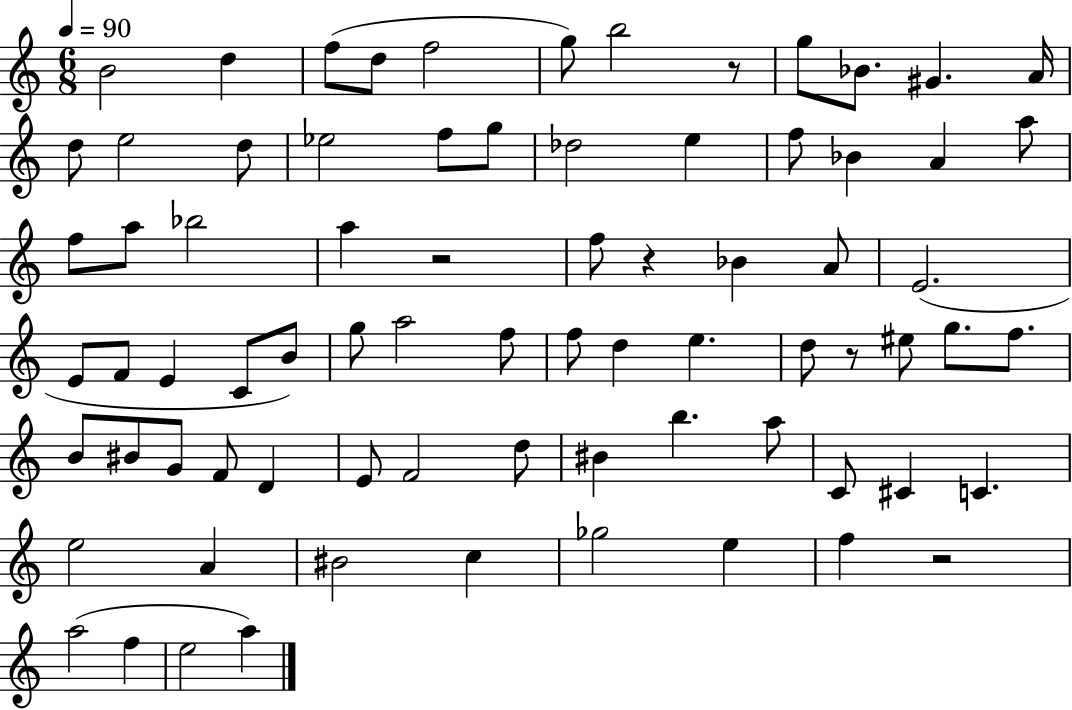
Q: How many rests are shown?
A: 5